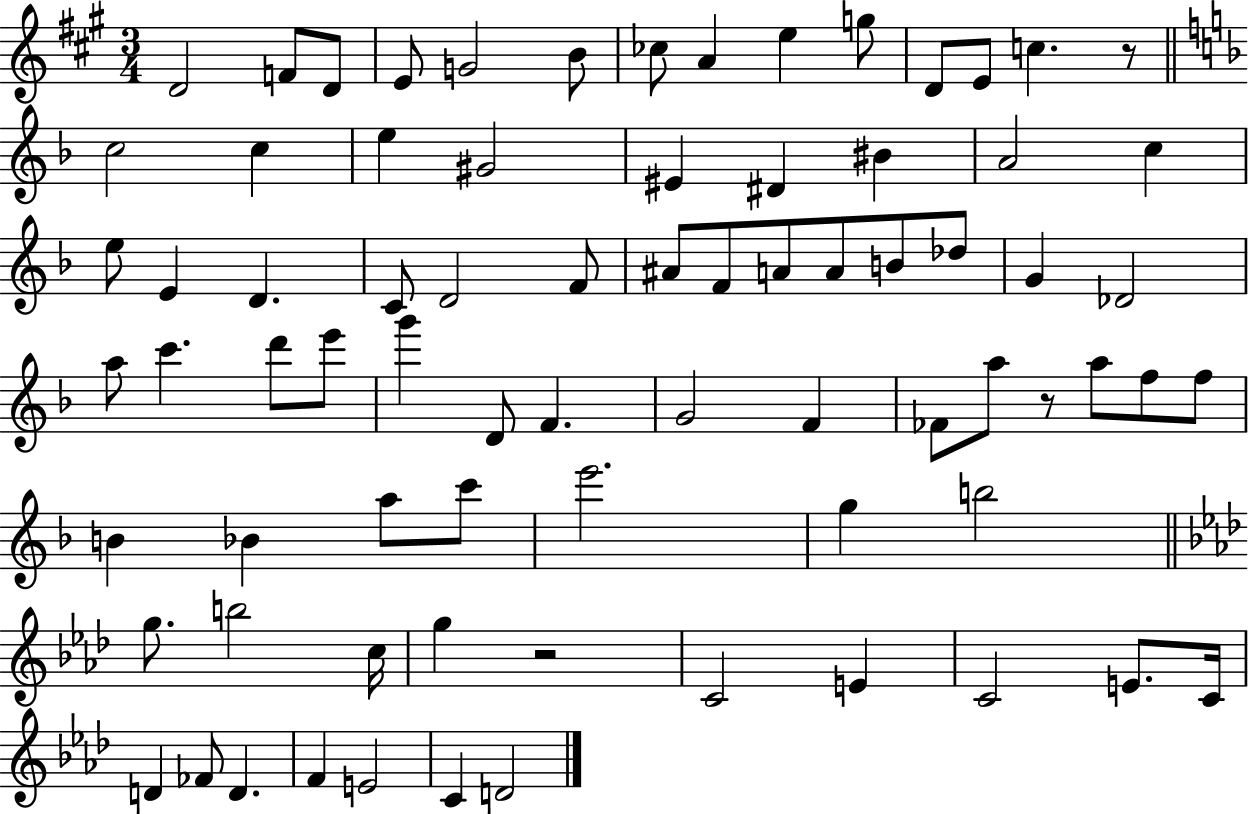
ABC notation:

X:1
T:
M:3/4
L:1/8
K:A
D4 =F D | E =G4 B | _c A2 e2 =g | D E =c3 z ||
K:F
c4 c2 | e2 ^G4 | ^E2 ^D2 ^B2 | A4 c2 |
e E2 D3 | C D4 F | ^A F =A =A =B _d | G2 _D4 |
a c'3 d' e' | g'2 D F3 | G4 F2 | _F a z a =f =f |
=B2 _B2 a c' | e'6 | g2 =b4 ||
K:Ab
g3/2 =b4 c/2 | g2 z4 | C4 =E2 | C4 =E3/2 C/2 |
=D2 _F =D3 | F2 =E4 | C2 =D4 |]